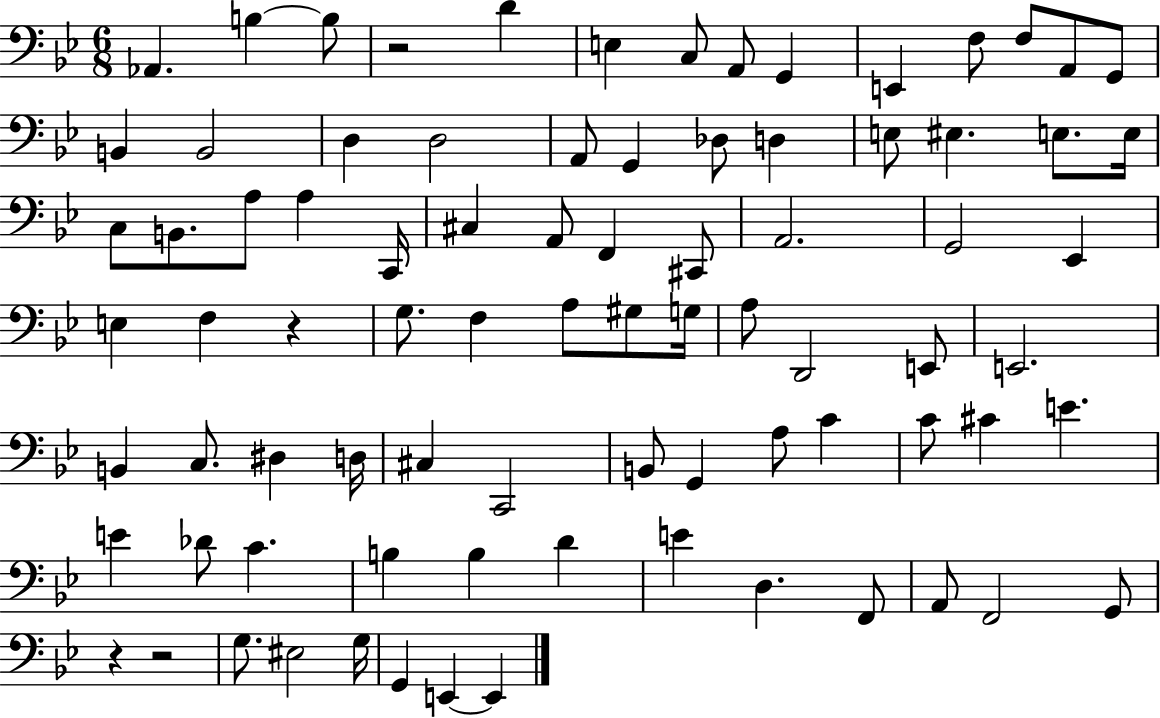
X:1
T:
M:6/8
L:1/8
K:Bb clef=bass
_A,,3 =B,2- =B, | z4 D2 | =E,2 C, A,, G,,2 | =E,,2 F, F, A,, G,, |
=B,,2 =B,,4 | D,2 D,4 | A,, G,,2 _D, =D,2 | =E, ^E,3 =E,3/2 =E,/2 |
C, =B,,3/2 A, A,2 C,,/2 | ^C,2 A,, F,,2 ^C,, | A,,6 | G,,4 E,,2 |
=E,2 F,2 z2 | G,3/2 F,2 A, ^G, =G,/2 | A, D,,4 =E,, | =E,,6 |
=B,,2 C,3/2 ^D,2 =D,/2 | ^C,2 =C,,4 | =B,, G,,2 A, C2 | C ^C2 =E3 |
=E2 _D C3 | =B,2 =B,2 D2 | =E2 D,3 F,, | A,, F,,4 G,, |
z2 z4 | G,3/2 ^E,4 G,/2 | G,,2 =E,,2- =E,,2 |]